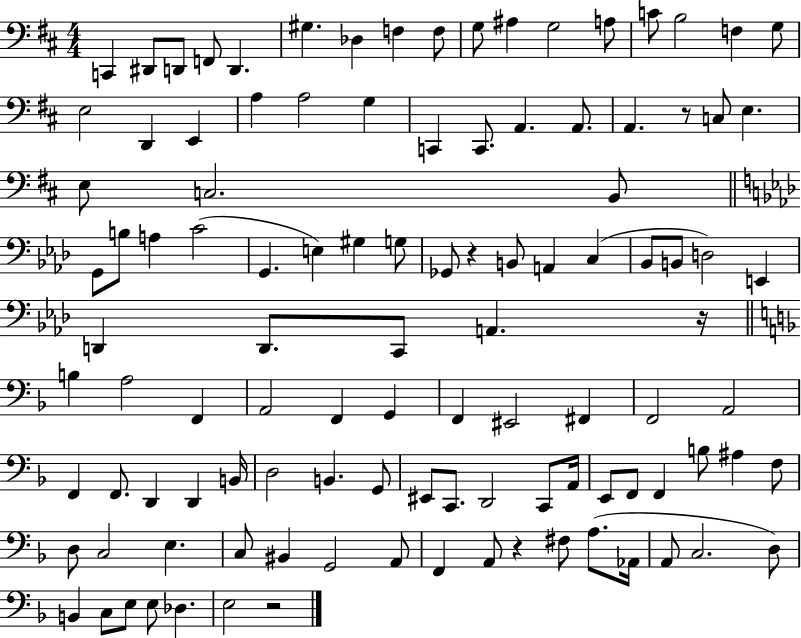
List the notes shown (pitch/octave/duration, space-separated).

C2/q D#2/e D2/e F2/e D2/q. G#3/q. Db3/q F3/q F3/e G3/e A#3/q G3/h A3/e C4/e B3/h F3/q G3/e E3/h D2/q E2/q A3/q A3/h G3/q C2/q C2/e. A2/q. A2/e. A2/q. R/e C3/e E3/q. E3/e C3/h. B2/e G2/e B3/e A3/q C4/h G2/q. E3/q G#3/q G3/e Gb2/e R/q B2/e A2/q C3/q Bb2/e B2/e D3/h E2/q D2/q D2/e. C2/e A2/q. R/s B3/q A3/h F2/q A2/h F2/q G2/q F2/q E#2/h F#2/q F2/h A2/h F2/q F2/e. D2/q D2/q B2/s D3/h B2/q. G2/e E#2/e C2/e. D2/h C2/e A2/s E2/e F2/e F2/q B3/e A#3/q F3/e D3/e C3/h E3/q. C3/e B#2/q G2/h A2/e F2/q A2/e R/q F#3/e A3/e. Ab2/s A2/e C3/h. D3/e B2/q C3/e E3/e E3/e Db3/q. E3/h R/h